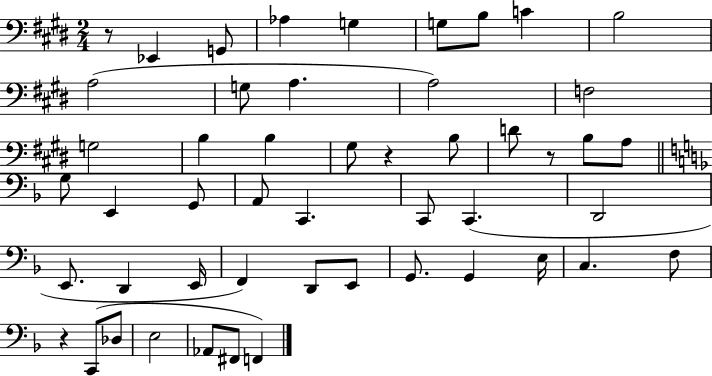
{
  \clef bass
  \numericTimeSignature
  \time 2/4
  \key e \major
  r8 ees,4 g,8 | aes4 g4 | g8 b8 c'4 | b2 | \break a2( | g8 a4. | a2) | f2 | \break g2 | b4 b4 | gis8 r4 b8 | d'8 r8 b8 a8 | \break \bar "||" \break \key d \minor g8 e,4 g,8 | a,8 c,4. | c,8 c,4.( | d,2 | \break e,8. d,4 e,16 | f,4) d,8 e,8 | g,8. g,4 e16 | c4. f8 | \break r4 c,8( des8 | e2 | aes,8 fis,8 f,4) | \bar "|."
}